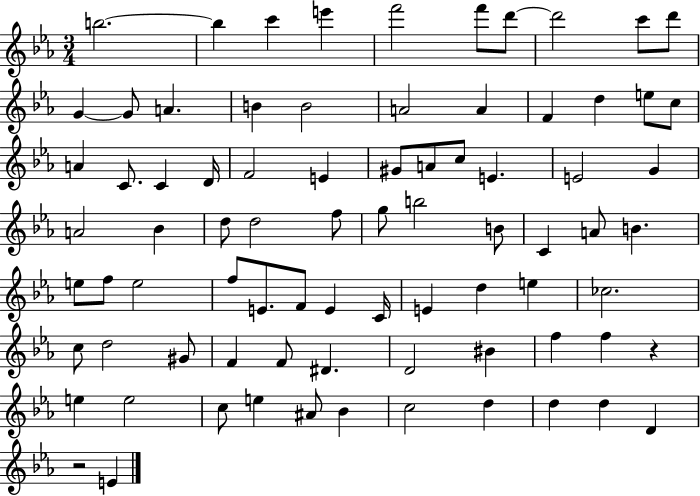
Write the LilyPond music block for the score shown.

{
  \clef treble
  \numericTimeSignature
  \time 3/4
  \key ees \major
  b''2.~ | b''4 c'''4 e'''4 | f'''2 f'''8 d'''8~ | d'''2 c'''8 d'''8 | \break g'4~ g'8 a'4. | b'4 b'2 | a'2 a'4 | f'4 d''4 e''8 c''8 | \break a'4 c'8. c'4 d'16 | f'2 e'4 | gis'8 a'8 c''8 e'4. | e'2 g'4 | \break a'2 bes'4 | d''8 d''2 f''8 | g''8 b''2 b'8 | c'4 a'8 b'4. | \break e''8 f''8 e''2 | f''8 e'8. f'8 e'4 c'16 | e'4 d''4 e''4 | ces''2. | \break c''8 d''2 gis'8 | f'4 f'8 dis'4. | d'2 bis'4 | f''4 f''4 r4 | \break e''4 e''2 | c''8 e''4 ais'8 bes'4 | c''2 d''4 | d''4 d''4 d'4 | \break r2 e'4 | \bar "|."
}